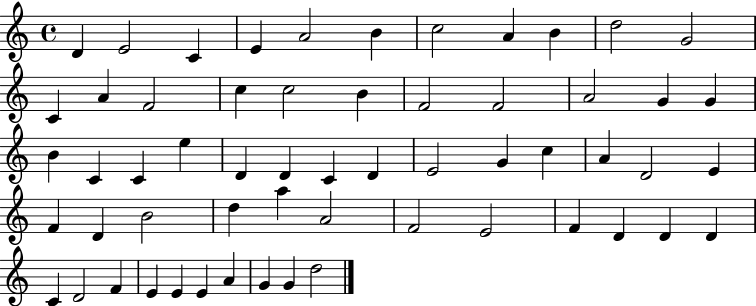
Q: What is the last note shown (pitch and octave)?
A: D5